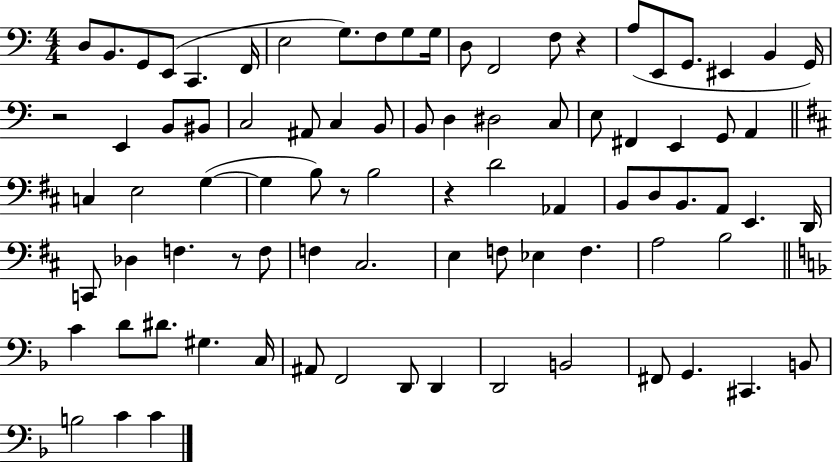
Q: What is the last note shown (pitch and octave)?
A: C4